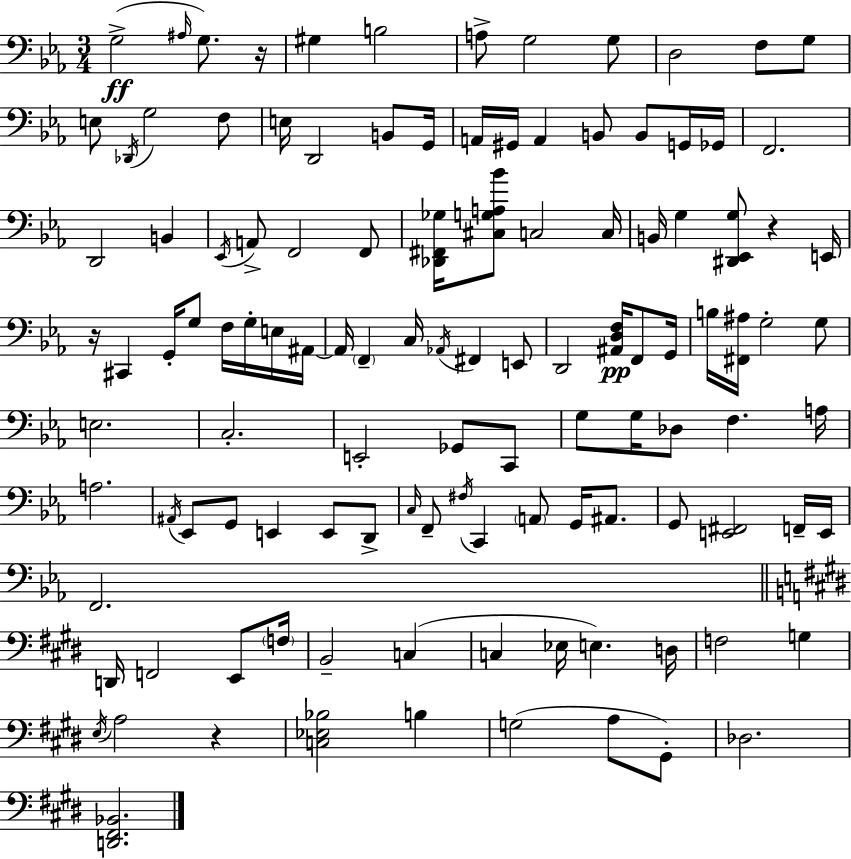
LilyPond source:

{
  \clef bass
  \numericTimeSignature
  \time 3/4
  \key c \minor
  g2->(\ff \grace { ais16 } g8.) r16 | gis4 b2 | a8-> g2 g8 | d2 f8 g8 | \break e8 \acciaccatura { des,16 } g2 f8 | e16 d,2 b,8 g,16 | a,16 gis,16 a,4 b,8 b,8 g,16 ges,16 | f,2. | \break d,2 b,4 | \acciaccatura { ees,16 } a,8-> f,2 f,8 | <des, fis, ges>16 <cis g a bes'>8 c2 c16 | b,16 g4 <dis, ees, g>8 r4 e,16 | \break r16 cis,4 g,16-. g8 f16 g16-. e16 ais,16~ | ais,16 \parenthesize f,4-- c16 \acciaccatura { aes,16 } fis,4 e,8 | d,2 <ais, d f>16\pp f,8 g,16 | b16 <fis, ais>16 g2-. g8 | \break e2. | c2.-. | e,2-. ges,8 c,8 | g8 g16 des8 f4. a16 | \break a2. | \acciaccatura { ais,16 } ees,8 g,8 e,4 e,8 d,8-> | \grace { c16 } f,8-- \acciaccatura { fis16 } c,4 \parenthesize a,8 g,16 ais,8. | g,8 <e, fis,>2 f,16-- e,16 | \break f,2. | \bar "||" \break \key e \major d,16 f,2 e,8 \parenthesize f16 | b,2-- c4( | c4 ees16 e4.) d16 | f2 g4 | \break \acciaccatura { e16 } a2 r4 | <c ees bes>2 b4 | g2( a8 gis,8-.) | des2. | \break <d, fis, bes,>2. | \bar "|."
}